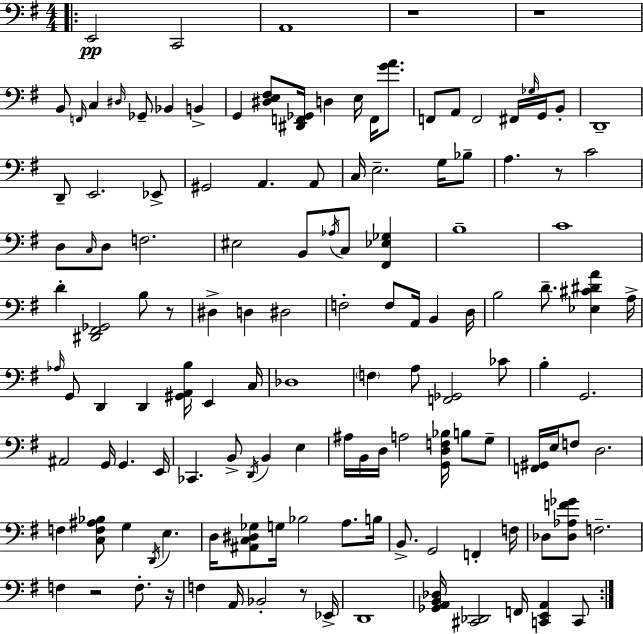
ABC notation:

X:1
T:
M:4/4
L:1/8
K:Em clef=bass
|: !pp!E,,4 C,,4 | A,,8 | z8 | z8 |
B,, {=F,,/2} C,2 {^D,/2} !tenuto!_G,, _B,,2 !accent!=B,,2 | G,,2 [^D,E,F,] [^D,,=F,,_G,,]/2 =D,2 E,/2 =F,,/2 [=GA]3/2 | =F,, A,, =F,,4 ^F,,/2 {_G,/2} =G,,/2 .B,, | !tenuto!D,,8 |
!tenuto!D,, E,,6 !accent!_E,, | ^G,,4 A,,3 A,, | C,/2 !tenuto!E,6 G,/2 !tenuto!_B, | A,3 z C4 |
D, {C,/2} D, =F,6 | ^E,4 B,, {/_A,/2} C, [F,,_E,_G,]2 | !tenuto!B,8 | C8 |
.D2 [^D,,F,,_G,,]4 B, z | !accent!^D,2 =D,2 ^D,4 | .=F,4 =F, A,,/2 B,,2 D,/2 | B,4 !tenuto!D3/2 [_E,^C^DA]2 !accent!A,/2 |
{_A,/2} G,, D,,2 D,,2 [^G,,=A,,B,]/2 E,,2 C,/2 | _D,8 | =F,2 A, [=F,,_G,,]4 _C | .B,2 G,,6 |
^A,,4 G,,/2 G,,3 E,,/2 | _C,,3 !accent!B,, {/D,,/2} B,,2 E,2 | ^A,/2 B,,/2 D,/2 =A,4 [G,,D,=F,_B,]/2 =B, !tenuto!G, | [=F,,^G,,]/2 E,/2 =F, D,6 |
=F,2 [C,=F,^A,_B,] G,2 {/D,,/2} E,3 | D,/2 [^A,,C,^D,_G,] =G,/2 _B,4 =A,3/2 =B,/2 | !accent!B,,3/2 G,,4 .=F,,2 =F,/2 | _D, [_D,_A,=F_G] !tenuto!=F,6 |
=F,2 z4 .=F,3/2 z/2 | =F,2 A,,/2 ._B,,4 z !accent!_E,,/2 | D,,8 | [_G,,A,,B,,_D,]/2 [^C,,_D,,]4 =F,,/2 [=C,,E,,A,,]2 =C,, :|